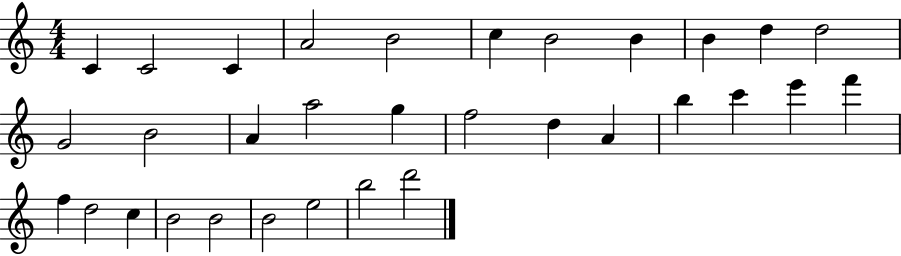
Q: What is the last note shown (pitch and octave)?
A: D6